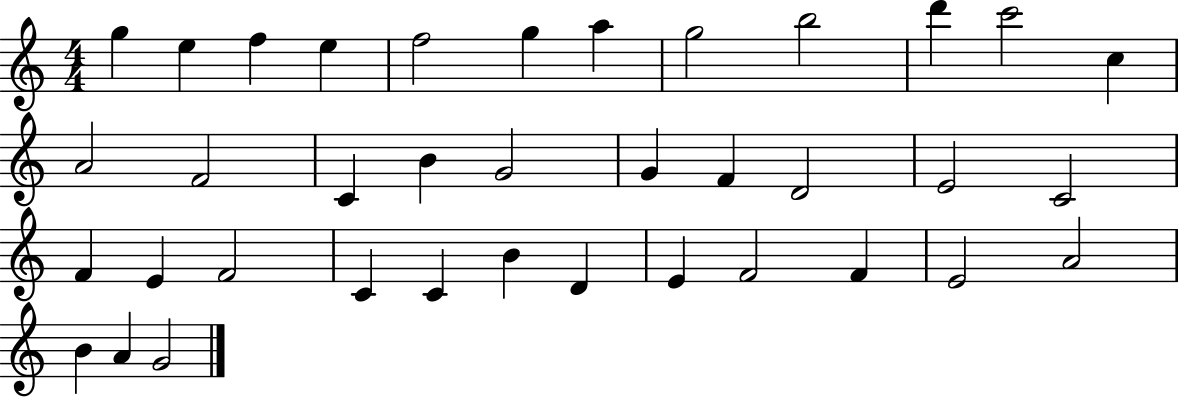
X:1
T:
M:4/4
L:1/8
K:C
g2 e2 f2 e2 | f4 g2 a2 | g4 b4 | d'2 c'4 c2 |
A4 F4 | C2 B2 G4 | G2 F2 D4 | E4 C4 |
F2 E2 F4 | C2 C2 B2 D2 | E2 F4 F2 | E4 A4 |
B2 A2 G4 |]